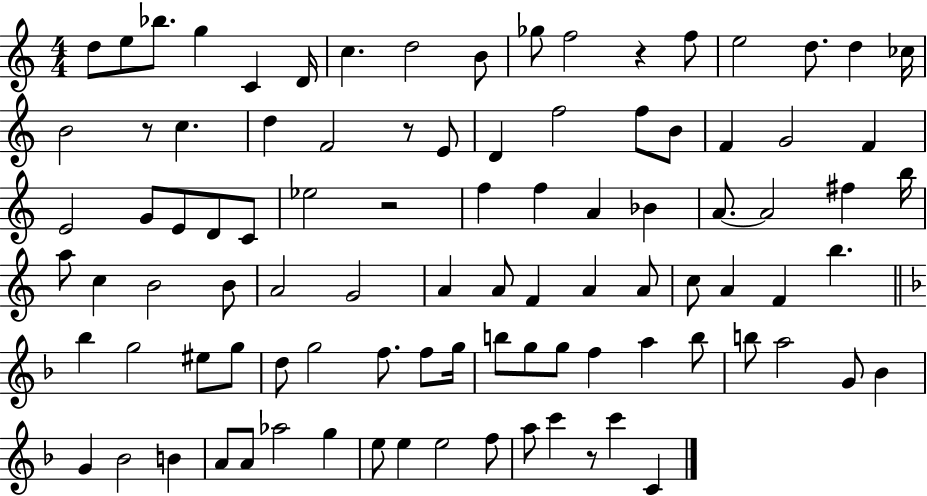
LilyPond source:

{
  \clef treble
  \numericTimeSignature
  \time 4/4
  \key c \major
  d''8 e''8 bes''8. g''4 c'4 d'16 | c''4. d''2 b'8 | ges''8 f''2 r4 f''8 | e''2 d''8. d''4 ces''16 | \break b'2 r8 c''4. | d''4 f'2 r8 e'8 | d'4 f''2 f''8 b'8 | f'4 g'2 f'4 | \break e'2 g'8 e'8 d'8 c'8 | ees''2 r2 | f''4 f''4 a'4 bes'4 | a'8.~ a'2 fis''4 b''16 | \break a''8 c''4 b'2 b'8 | a'2 g'2 | a'4 a'8 f'4 a'4 a'8 | c''8 a'4 f'4 b''4. | \break \bar "||" \break \key d \minor bes''4 g''2 eis''8 g''8 | d''8 g''2 f''8. f''8 g''16 | b''8 g''8 g''8 f''4 a''4 b''8 | b''8 a''2 g'8 bes'4 | \break g'4 bes'2 b'4 | a'8 a'8 aes''2 g''4 | e''8 e''4 e''2 f''8 | a''8 c'''4 r8 c'''4 c'4 | \break \bar "|."
}